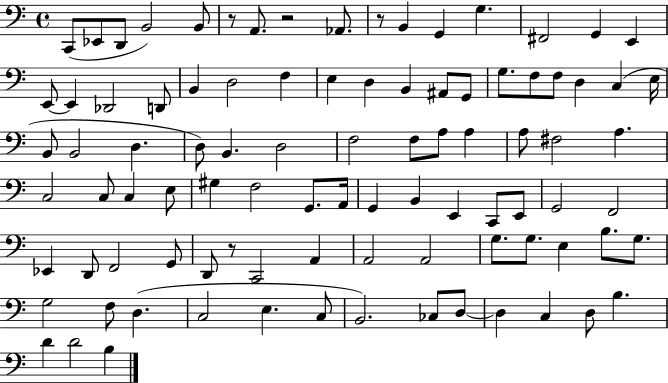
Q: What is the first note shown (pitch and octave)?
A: C2